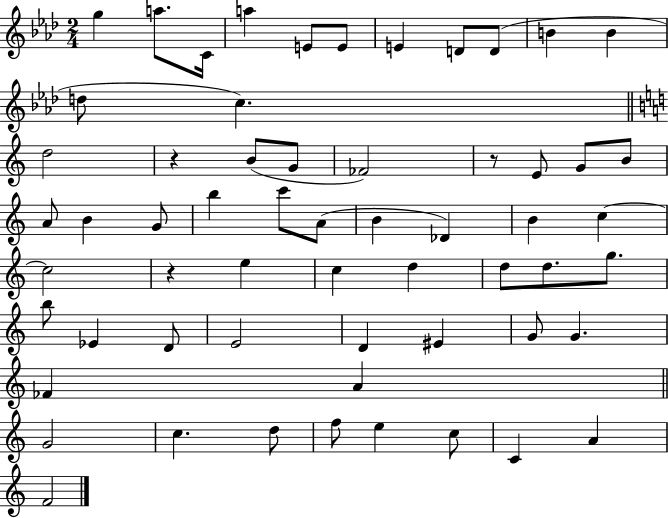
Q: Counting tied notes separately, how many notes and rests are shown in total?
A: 59